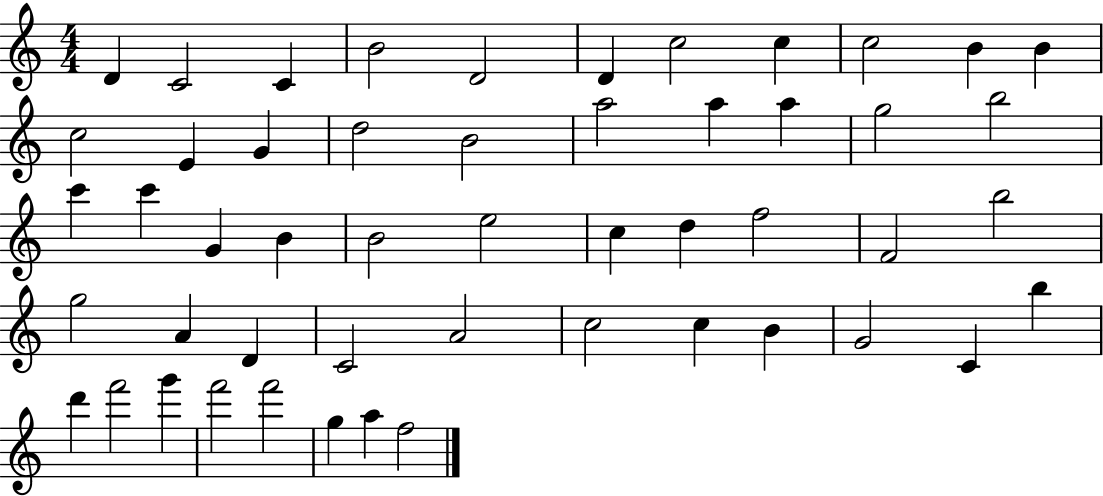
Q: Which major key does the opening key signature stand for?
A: C major